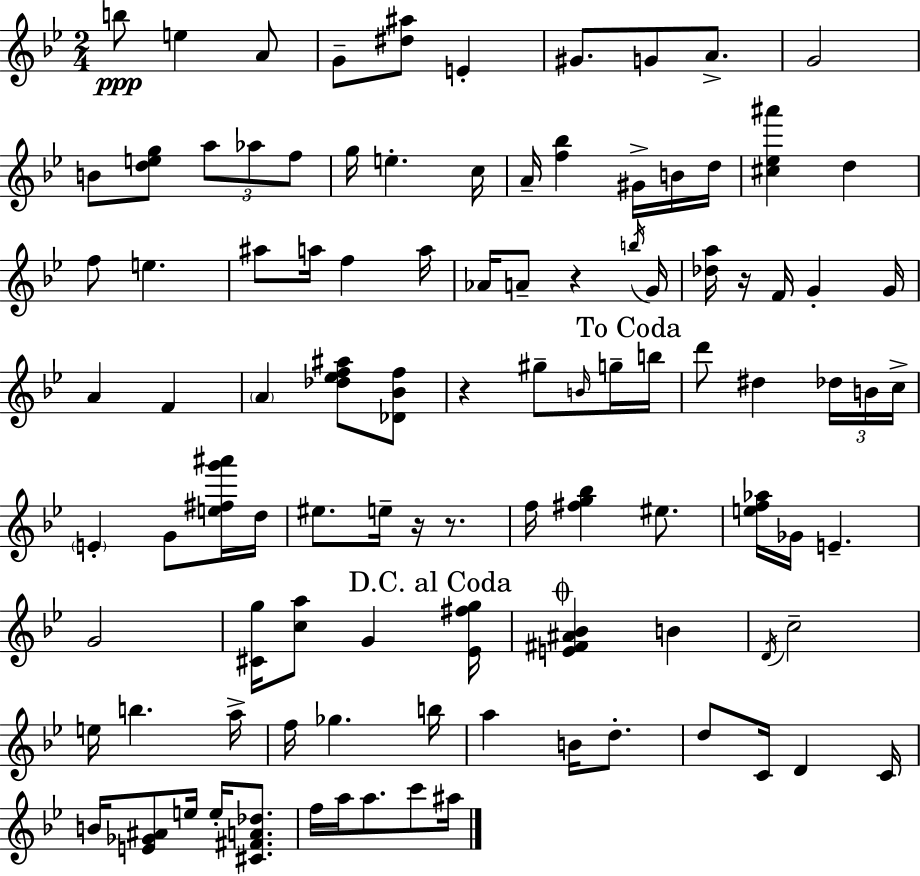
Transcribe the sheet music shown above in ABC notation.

X:1
T:
M:2/4
L:1/8
K:Gm
!ppp!=b =e2 A | !tenuto!G [^d^a] .=E2 | ^G3/2 =G !accent!A3/2 | G4 |
=B [d=eg] (3a _a f | g/2 .=e3 c/2 | !tenuto!A/2 [fb]2 !accent!^G/2 =B/2 d/2 | [^ce^a']2 d2 |
f =e3 | ^a =a/2 f2 =a/2 | _A/2 !tenuto!=A z2 {/=b/2} G/2 | [_da]/2 z/2 F/2 .G2 G/2 |
A2 F2 | A2 [_def^a] [_DBf] | z2 !tenuto!^g {=B/2} !tenuto!=g/2 =b/2 "^To Coda"| d' ^d2 (3_d/2 =B/2 !accent!c/2 |
.=E2 G [=e^fg'^a']/2 d/2 | ^e3/2 !tenuto!=e/2 z/2 z3/2 | f/2 [^fgb]2 ^e3/2 | [=ef_a]/2 _G/2 !tenuto!=E3 |
G4 | [^Cg]/2 [=ca] G2 [E^fg]/2 "^D.C. al Coda"| !coda![=E^F^AB]2 =B2 | {/D/2} !tenuto!c4 |
=e/2 =b3 !accent!a/2 | f/2 _g3 =b/2 | a2 =B/2 .d3/2 | d C/2 D2 C/2 |
=B/2 [=E_G^A] =e/2 .=e/2 [^C^F=A_d]3/2 | f/2 a/2 a3/2 c' ^a/2 |]